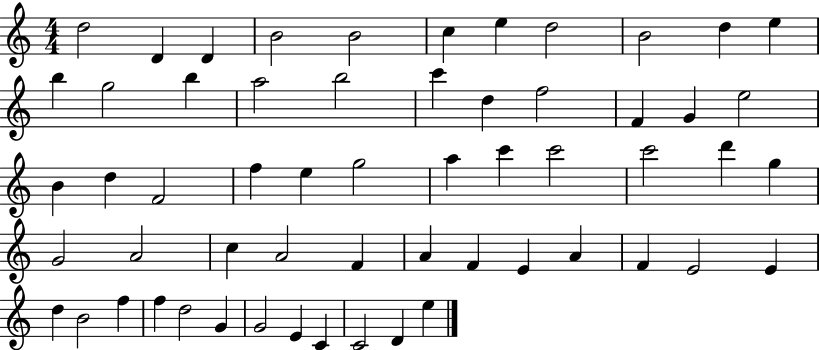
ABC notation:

X:1
T:
M:4/4
L:1/8
K:C
d4 D2 D2 | B4 B4 | c2 e2 d4 | B4 d2 e2 |
b2 g4 b2 | a4 b4 | c'2 d2 f4 | F2 G2 e4 |
B2 d2 F4 | f2 e2 g4 | a2 c'2 c'4 | c'4 d'2 g2 |
G4 A4 | c2 A4 F2 | A2 F2 E2 A2 | F2 E4 E2 |
d2 B4 f2 | f2 d4 G2 | G4 E2 C2 | C4 D2 e2 |]